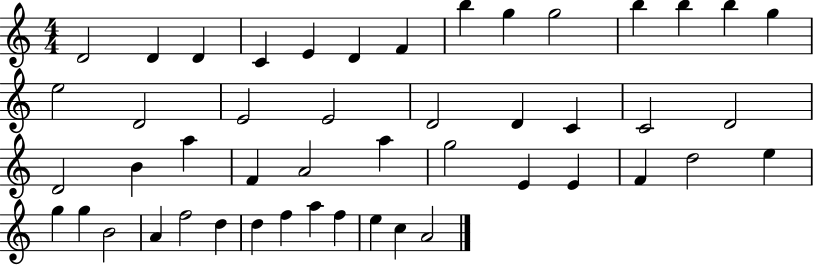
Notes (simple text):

D4/h D4/q D4/q C4/q E4/q D4/q F4/q B5/q G5/q G5/h B5/q B5/q B5/q G5/q E5/h D4/h E4/h E4/h D4/h D4/q C4/q C4/h D4/h D4/h B4/q A5/q F4/q A4/h A5/q G5/h E4/q E4/q F4/q D5/h E5/q G5/q G5/q B4/h A4/q F5/h D5/q D5/q F5/q A5/q F5/q E5/q C5/q A4/h